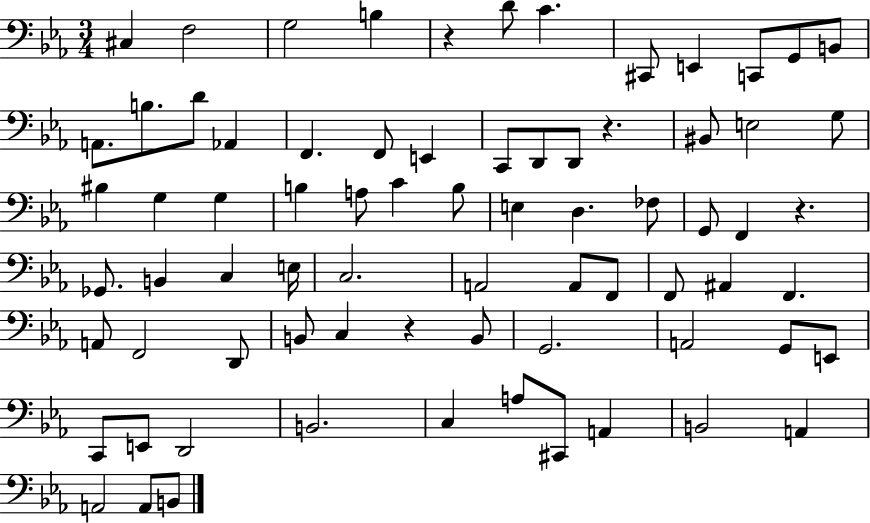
X:1
T:
M:3/4
L:1/8
K:Eb clef=bass
^C,2 F,4 | G,4 =B,2 | z2 D C3 | ^C,, =E,,2 =C,, G,, =B,, |
=A,,3/2 =B,3/2 D _A,,2 | F,,3 F,, =E,,2 | C,, D,, D,, z3 | ^B,, =E,4 G, |
^B,2 G,2 G,2 | =B,2 =A, C2 =B, | =E,2 D,3 _F, | G,, F,,2 z3 |
_G,,3/2 =B,,2 C,2 =E,/2 | C,6 | =A,,4 =A,, F,, | F,, ^A,,2 F,,3 |
=A,, F,,4 D,, | =B,, C,2 z2 =B,, | G,,6 | =A,,4 G,, =E,, |
C,, =E,, D,,4 | =B,,6 | C,2 =A, ^C,, =A,,2 | =B,,4 =A,,2 |
=A,,4 =A,, =B,, |]